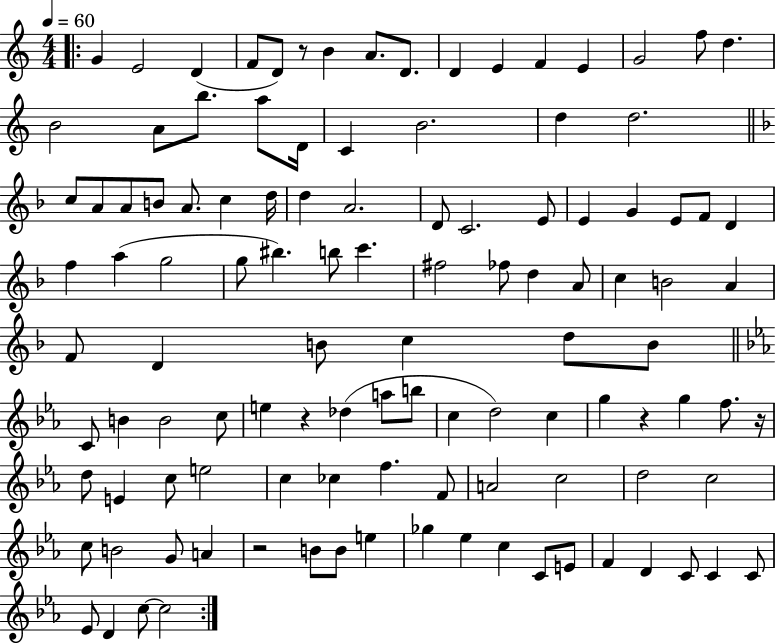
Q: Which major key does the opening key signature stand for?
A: C major